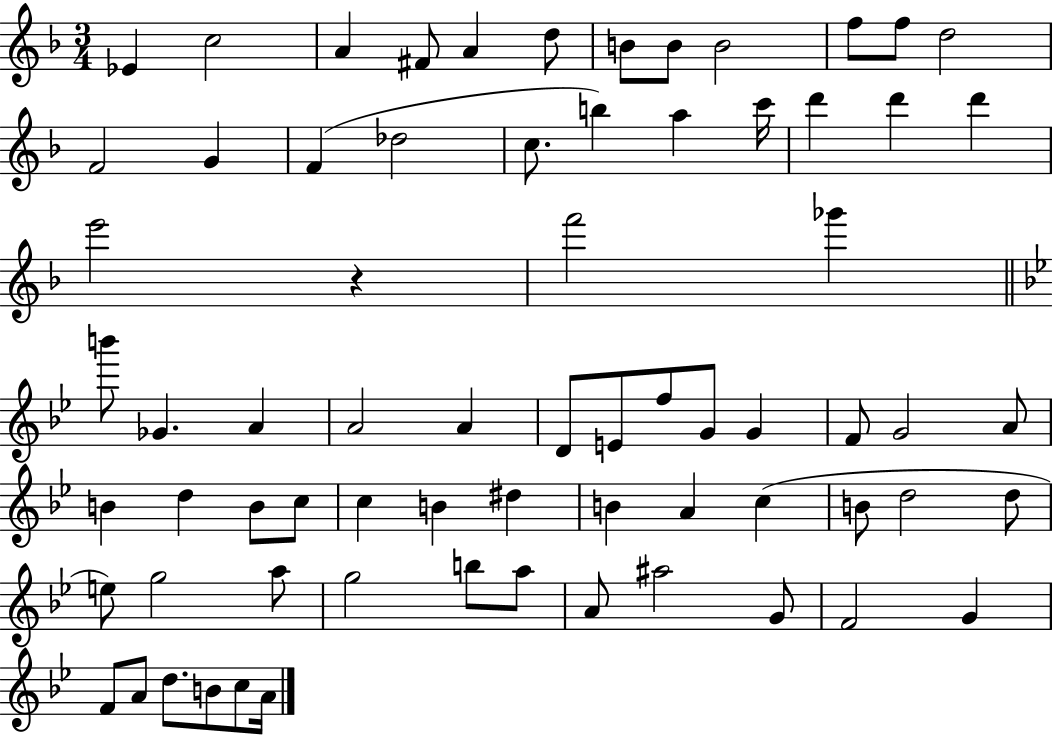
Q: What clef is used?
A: treble